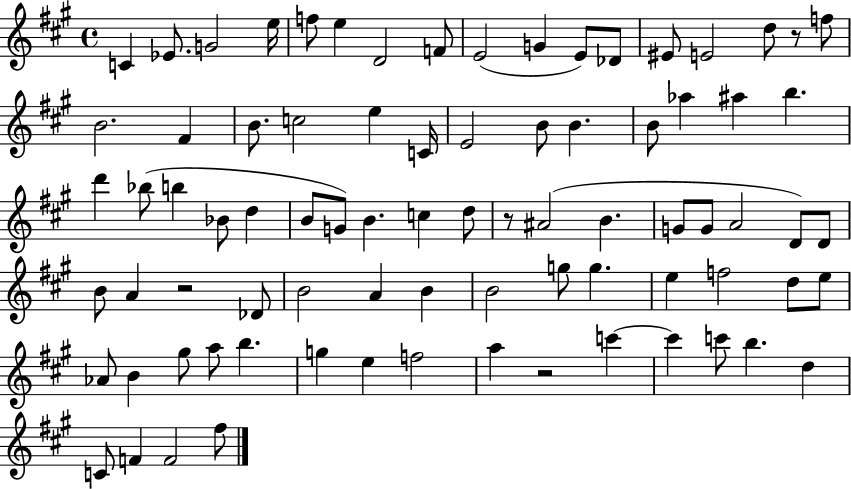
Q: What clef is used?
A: treble